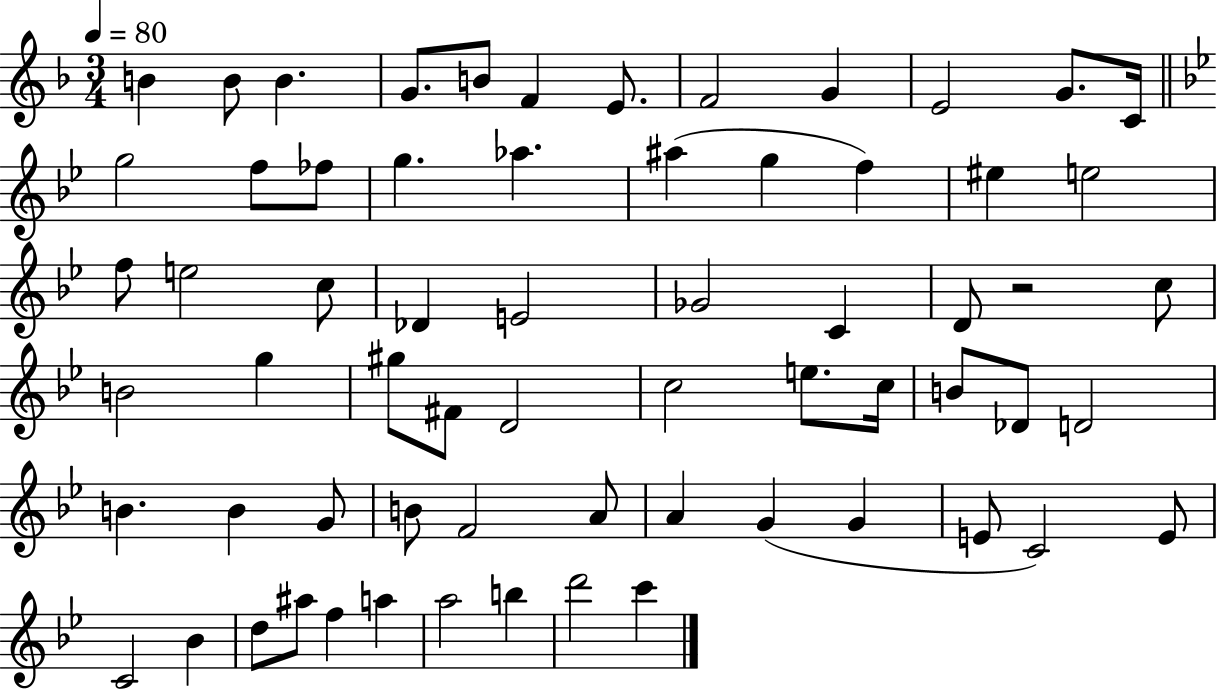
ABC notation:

X:1
T:
M:3/4
L:1/8
Q:1/4=80
K:F
=B2 =B =B3 | G3/2 =B F2 E3/2 | F4 G2 | E4 G3/2 C/2 ||
K:Gm
g4 f _f | g3 _a3 | (^a2 g2 f2) | ^e2 =e4 |
f =e4 c | _D2 =E4 | _G4 C2 | D z4 c |
=B4 g2 | ^g ^F D4 | c4 =e3/2 c/2 | =B _D =D4 |
=B3 =B2 G | =B F4 A | A2 (G2 G2 | =E C4) =E |
C4 B2 | d ^a f2 =a2 | a4 =b2 | d'4 c'2 |]